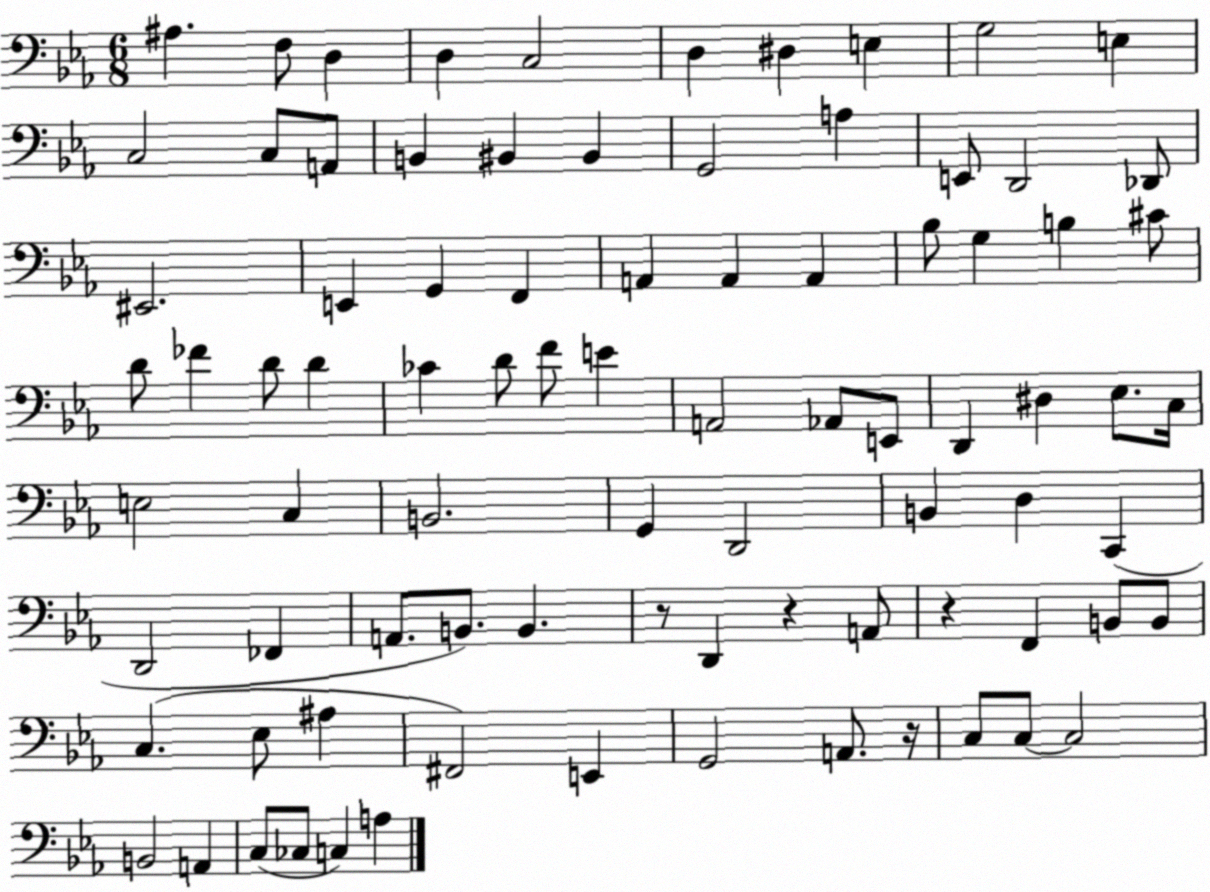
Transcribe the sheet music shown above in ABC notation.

X:1
T:
M:6/8
L:1/8
K:Eb clef=bass
^A,3 F, D,2 | D,2 C,4 | D,2 ^D,2 =E,2 | G,4 =E,2 |
C,4 C, =A,, | =B,,2 ^B,,2 ^B,,2 | G,,4 =A,2 | =E,, D,,4 _D,, |
^E,,6 | =E,,2 G,,2 F,,2 | =A,,2 =A,,2 =A,,2 | B, G,2 =B,2 ^C |
D _F2 D D2 | _C2 D F =E2 | =A,,4 _A,, =E,, | D,,2 ^D,2 E,3/2 C,/2 |
=E,4 C,2 | =B,,6 | G,,2 D,,4 | =B,,2 D,2 (C,,2 |
D,,4 _F,,2 | =A,,3/2 =B,,3/2) =B,,3 | z D,,2 z2 =A,, | z2 F,,2 =B,, =B,, |
(C,3 E, ^A,2 | ^F,,4) =E,,2 | G,,4 =A,,3/2 z/2 | C, C,- C,4 |
=B,,4 =A,,2 | (C, _C, =C,2) =A,2 |]